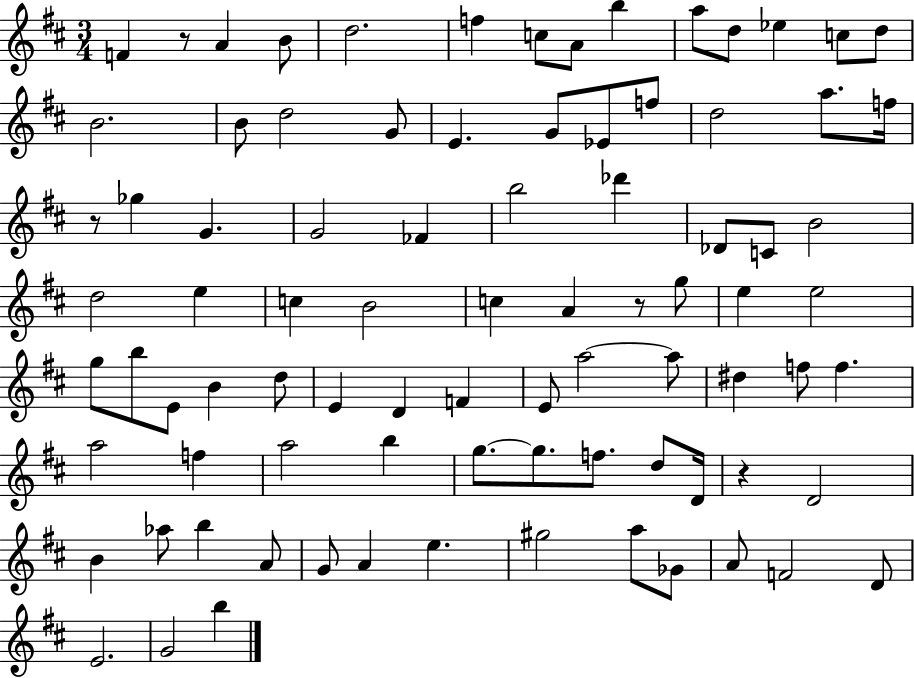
F4/q R/e A4/q B4/e D5/h. F5/q C5/e A4/e B5/q A5/e D5/e Eb5/q C5/e D5/e B4/h. B4/e D5/h G4/e E4/q. G4/e Eb4/e F5/e D5/h A5/e. F5/s R/e Gb5/q G4/q. G4/h Fb4/q B5/h Db6/q Db4/e C4/e B4/h D5/h E5/q C5/q B4/h C5/q A4/q R/e G5/e E5/q E5/h G5/e B5/e E4/e B4/q D5/e E4/q D4/q F4/q E4/e A5/h A5/e D#5/q F5/e F5/q. A5/h F5/q A5/h B5/q G5/e. G5/e. F5/e. D5/e D4/s R/q D4/h B4/q Ab5/e B5/q A4/e G4/e A4/q E5/q. G#5/h A5/e Gb4/e A4/e F4/h D4/e E4/h. G4/h B5/q